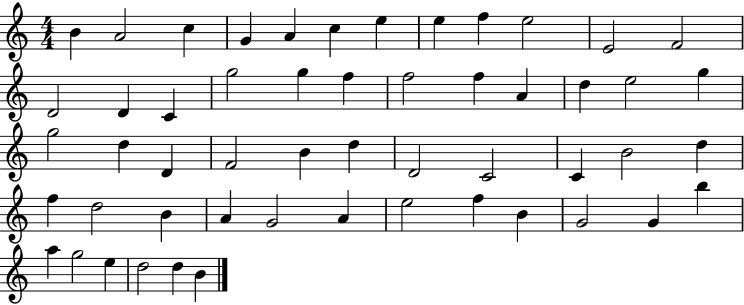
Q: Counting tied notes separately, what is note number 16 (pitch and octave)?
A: G5